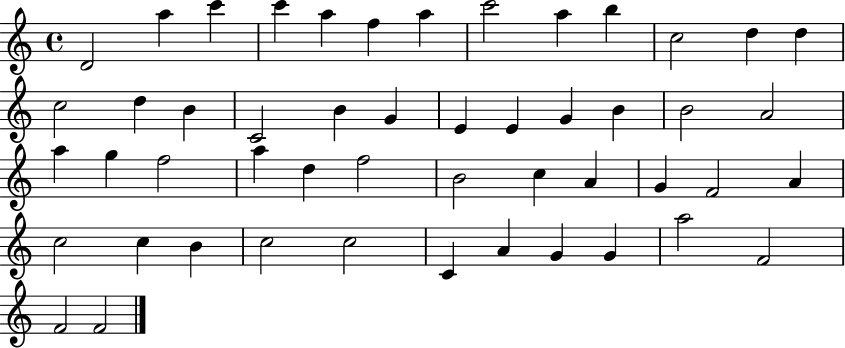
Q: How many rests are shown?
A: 0